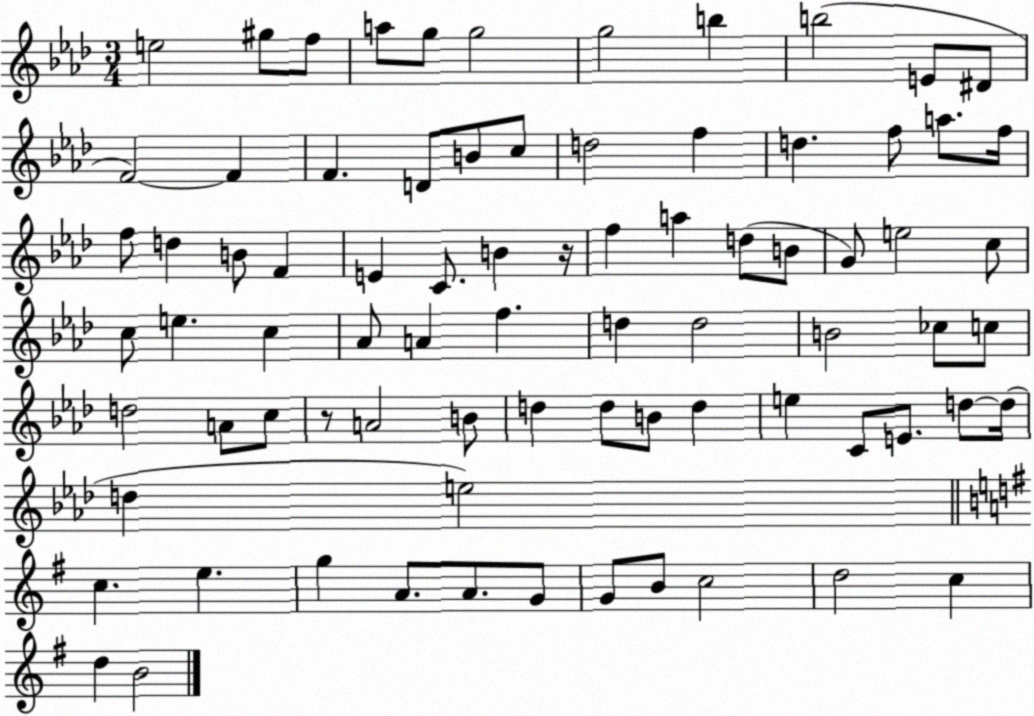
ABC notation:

X:1
T:
M:3/4
L:1/8
K:Ab
=e4 ^g f | =a g g4 | g4 =b2 | (=b4 =E ^D |
F4-) F2 | F3 =D =B c | =d4 f2 | =d3 f =a3/2 f/2 |
f =d2 =B F2 | =E2 C3/2 =B2 z/2 | f2 =a2 (=d =B | G) =e4 c |
c =e3 c2 | A =A2 f3 | =d2 =d4 | =B4 _c =c |
=d4 =A c | z =A4 =B | =d2 =d =B =d2 | =e2 C =E3/2 =d- (=d/2 |
=d2 =e4) ||
K:Em
c3 e3 | g2 A3/2 A3/2 G | G B c4 | d4 c2 |
d2 B4 |]